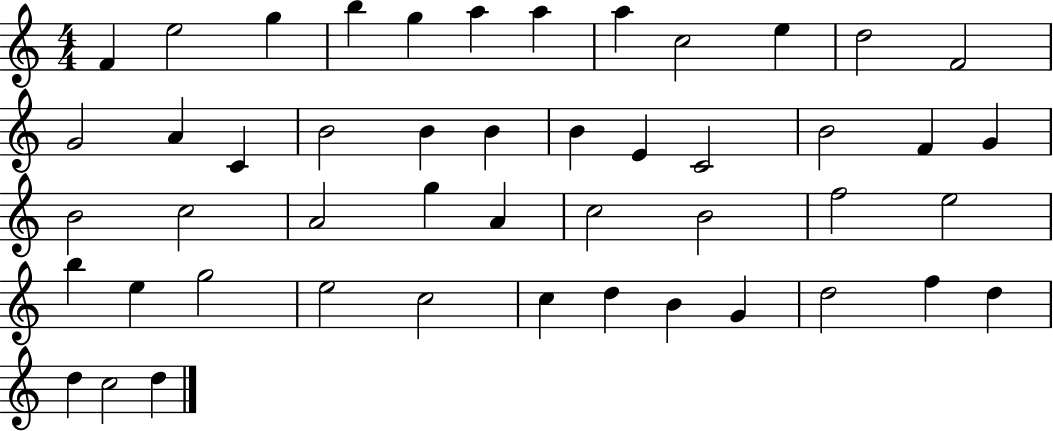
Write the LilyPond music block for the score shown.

{
  \clef treble
  \numericTimeSignature
  \time 4/4
  \key c \major
  f'4 e''2 g''4 | b''4 g''4 a''4 a''4 | a''4 c''2 e''4 | d''2 f'2 | \break g'2 a'4 c'4 | b'2 b'4 b'4 | b'4 e'4 c'2 | b'2 f'4 g'4 | \break b'2 c''2 | a'2 g''4 a'4 | c''2 b'2 | f''2 e''2 | \break b''4 e''4 g''2 | e''2 c''2 | c''4 d''4 b'4 g'4 | d''2 f''4 d''4 | \break d''4 c''2 d''4 | \bar "|."
}